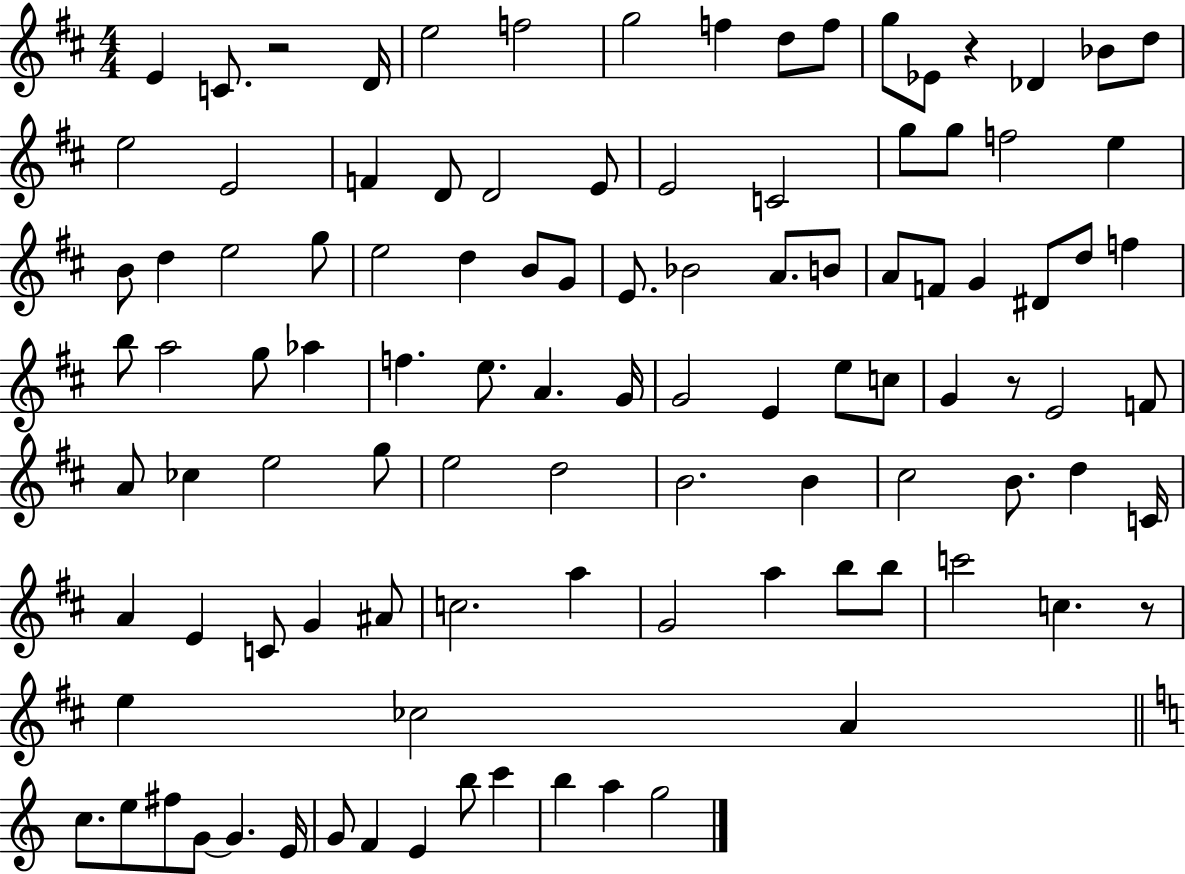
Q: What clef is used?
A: treble